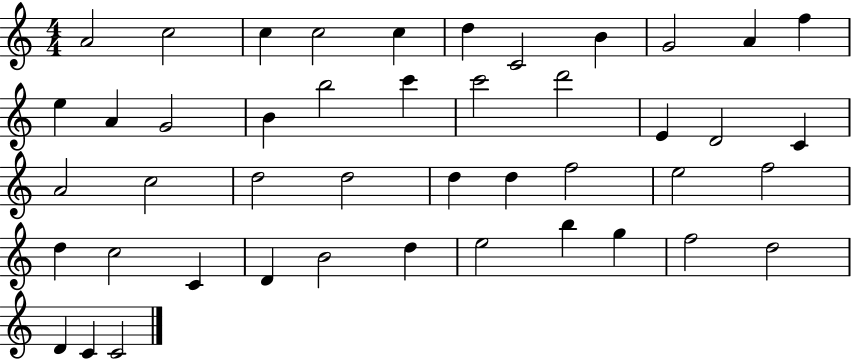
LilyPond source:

{
  \clef treble
  \numericTimeSignature
  \time 4/4
  \key c \major
  a'2 c''2 | c''4 c''2 c''4 | d''4 c'2 b'4 | g'2 a'4 f''4 | \break e''4 a'4 g'2 | b'4 b''2 c'''4 | c'''2 d'''2 | e'4 d'2 c'4 | \break a'2 c''2 | d''2 d''2 | d''4 d''4 f''2 | e''2 f''2 | \break d''4 c''2 c'4 | d'4 b'2 d''4 | e''2 b''4 g''4 | f''2 d''2 | \break d'4 c'4 c'2 | \bar "|."
}